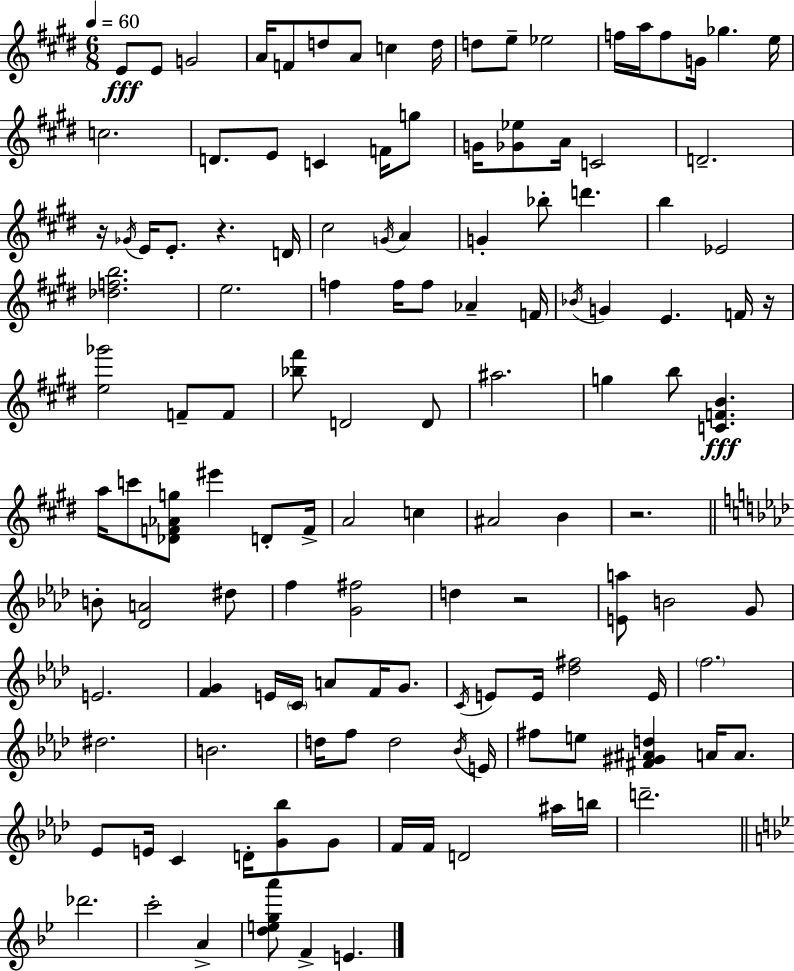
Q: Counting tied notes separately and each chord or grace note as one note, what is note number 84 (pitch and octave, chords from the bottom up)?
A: E4